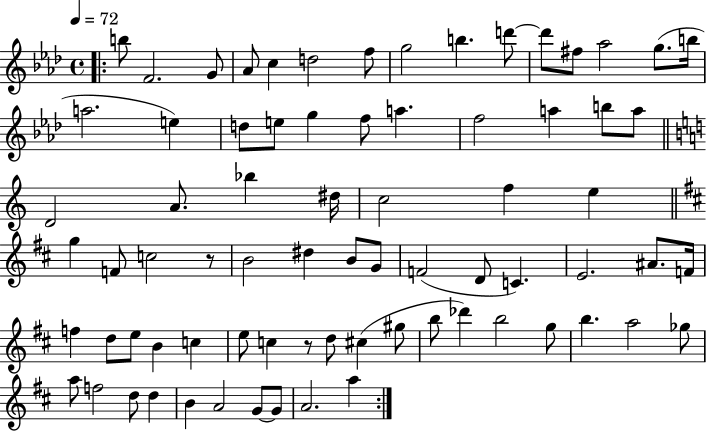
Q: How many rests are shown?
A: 2